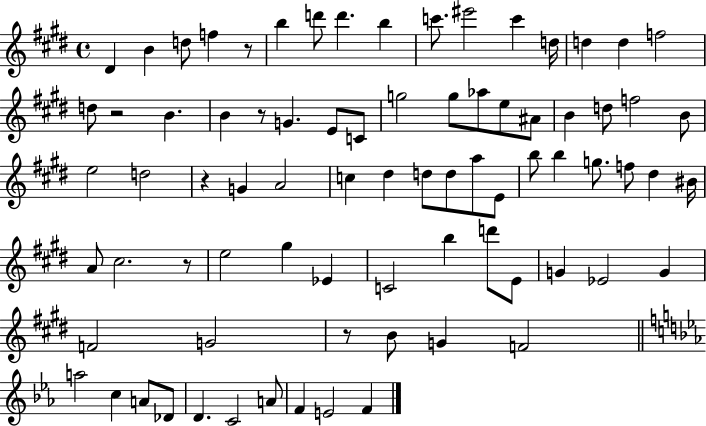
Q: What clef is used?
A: treble